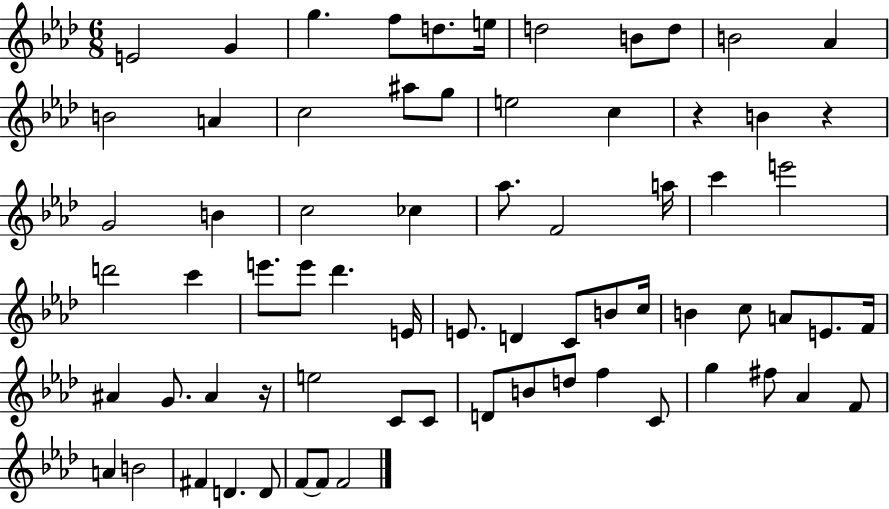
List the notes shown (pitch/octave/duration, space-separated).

E4/h G4/q G5/q. F5/e D5/e. E5/s D5/h B4/e D5/e B4/h Ab4/q B4/h A4/q C5/h A#5/e G5/e E5/h C5/q R/q B4/q R/q G4/h B4/q C5/h Cb5/q Ab5/e. F4/h A5/s C6/q E6/h D6/h C6/q E6/e. E6/e Db6/q. E4/s E4/e. D4/q C4/e B4/e C5/s B4/q C5/e A4/e E4/e. F4/s A#4/q G4/e. A#4/q R/s E5/h C4/e C4/e D4/e B4/e D5/e F5/q C4/e G5/q F#5/e Ab4/q F4/e A4/q B4/h F#4/q D4/q. D4/e F4/e F4/e F4/h